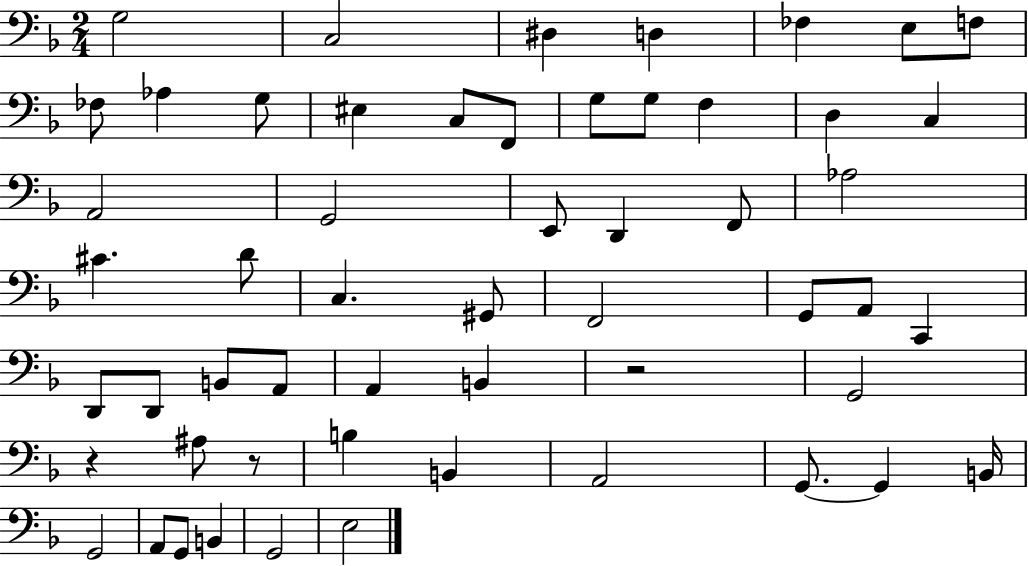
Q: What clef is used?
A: bass